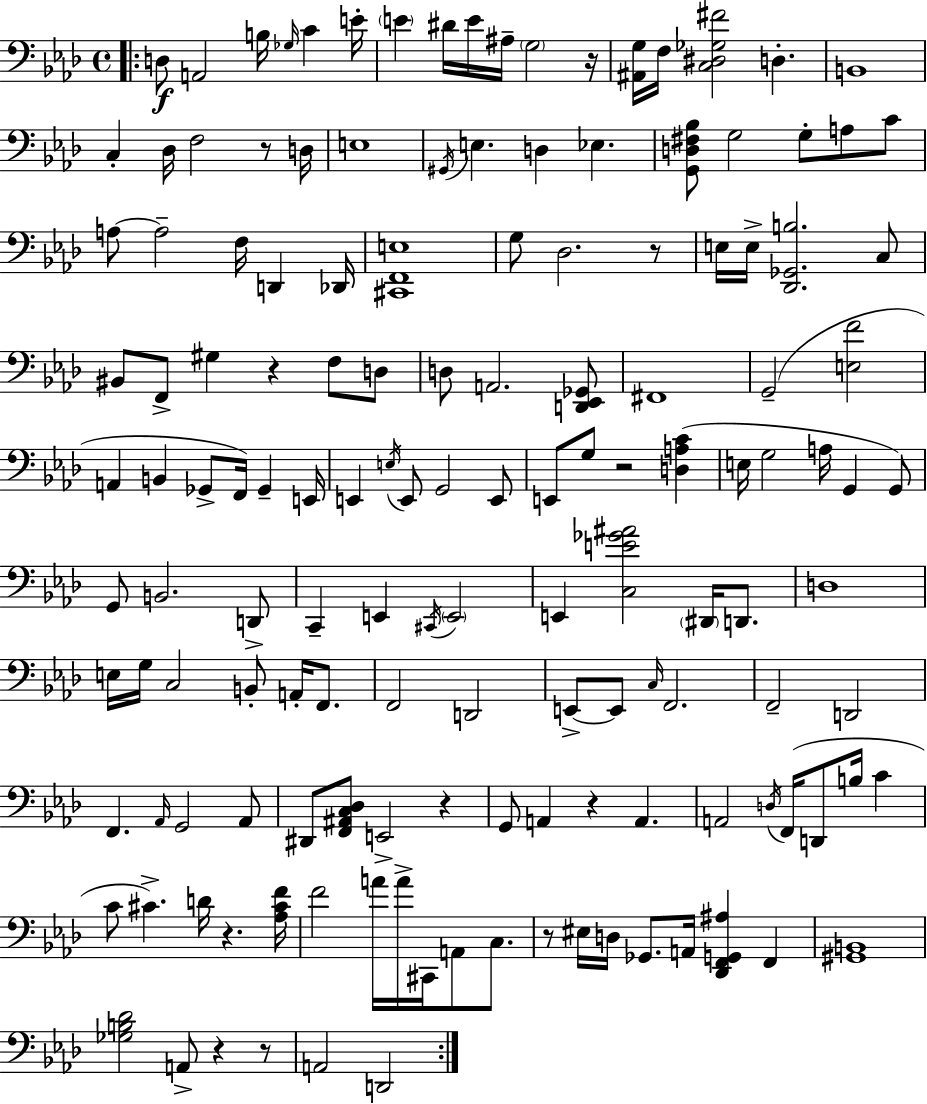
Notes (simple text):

D3/e A2/h B3/s {Gb3/s} C4/q E4/s E4/q D#4/s E4/s A#3/s G3/h R/s [A#2,G3]/s F3/s [C3,D#3,Gb3,F#4]/h D3/q. B2/w C3/q Db3/s F3/h R/e D3/s E3/w {G#2/s} E3/q. D3/q Eb3/q. [G2,D3,F#3,Bb3]/e G3/h G3/e A3/e C4/e A3/e A3/h F3/s D2/q Db2/s [C#2,F2,E3]/w G3/e Db3/h. R/e E3/s E3/s [Db2,Gb2,B3]/h. C3/e B#2/e F2/e G#3/q R/q F3/e D3/e D3/e A2/h. [D2,Eb2,Gb2]/e F#2/w G2/h [E3,F4]/h A2/q B2/q Gb2/e F2/s Gb2/q E2/s E2/q {E3/s} E2/e G2/h E2/e E2/e G3/e R/h [D3,A3,C4]/q E3/s G3/h A3/s G2/q G2/e G2/e B2/h. D2/e C2/q E2/q {C#2/s} E2/h E2/q [C3,E4,Gb4,A#4]/h D#2/s D2/e. D3/w E3/s G3/s C3/h B2/e A2/s F2/e. F2/h D2/h E2/e E2/e {C3/s} F2/h. F2/h D2/h F2/q. {Ab2/s} G2/h Ab2/e D#2/e [F2,A#2,C3,Db3]/e E2/h R/q G2/e A2/q R/q A2/q. A2/h {D3/s} F2/s D2/e B3/s C4/q C4/e C#4/q. D4/s R/q. [Ab3,C#4,F4]/s F4/h A4/s A4/s C#2/s A2/e C3/e. R/e E#3/s D3/s Gb2/e. A2/s [Db2,F2,G2,A#3]/q F2/q [G#2,B2]/w [Gb3,B3,Db4]/h A2/e R/q R/e A2/h D2/h